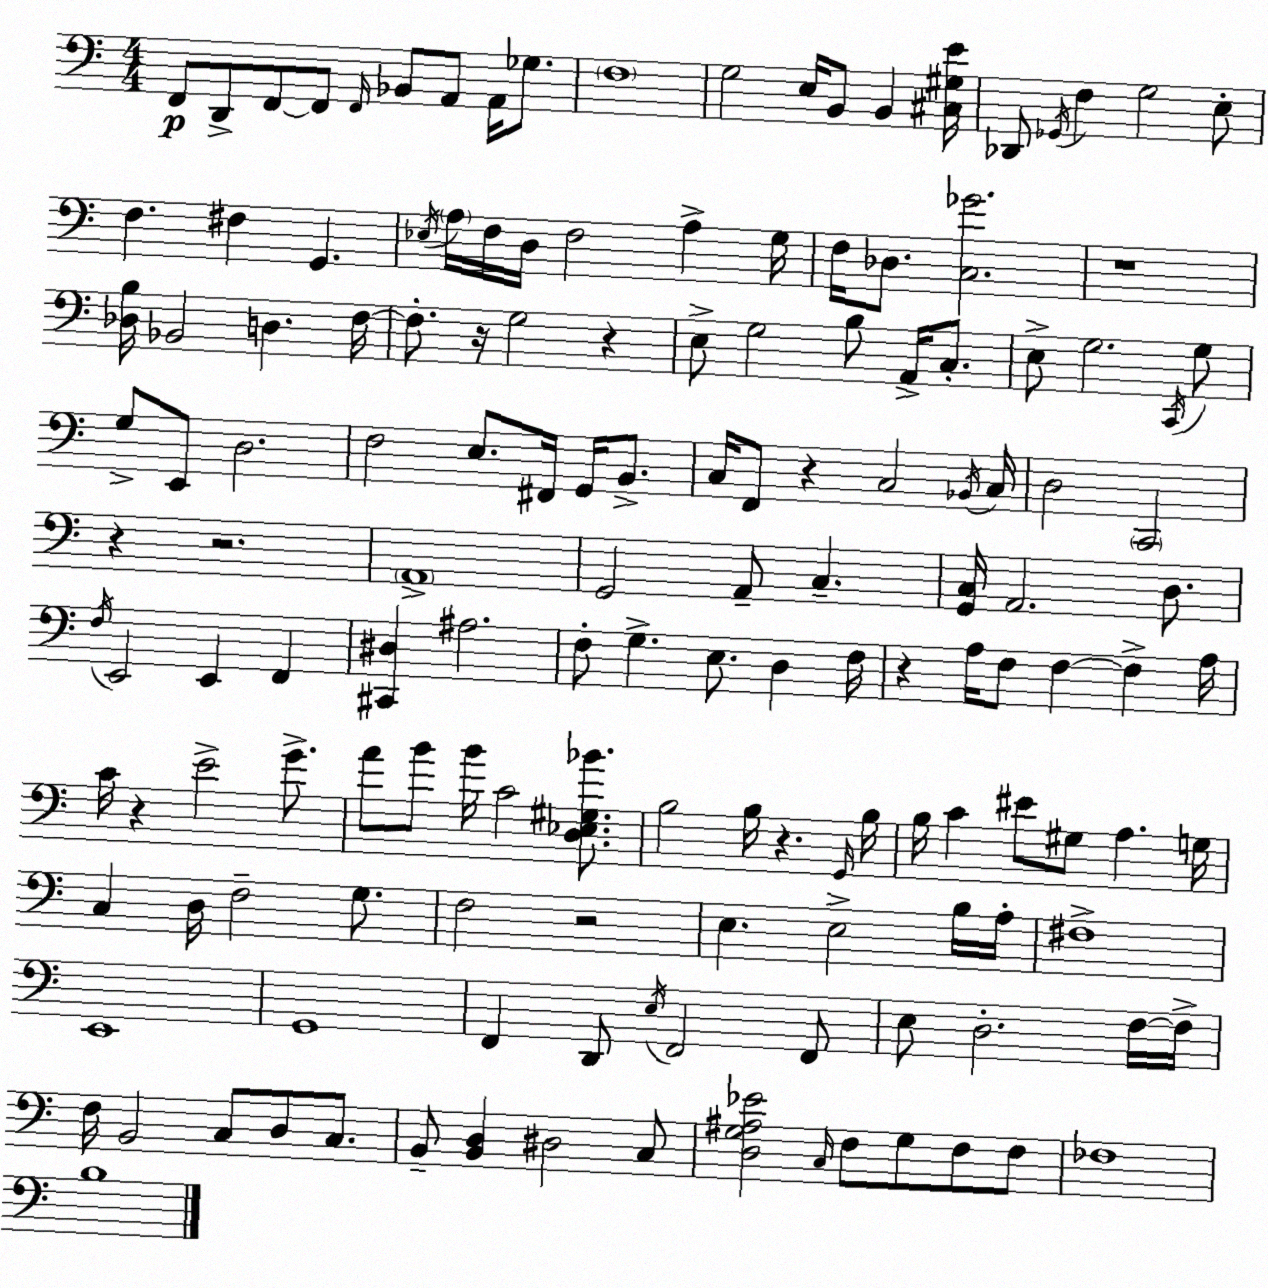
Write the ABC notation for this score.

X:1
T:
M:4/4
L:1/8
K:Am clef=bass
!p!F,, !accent!D,, F,,- F,, {F,,/2} _B,, A,, A,,/2 _G,3/2 | F,8 | G,4 E,/2 B,, B,,2 [^C,^G,E]/2 | _D,, {/_G,,/2} F,2 =G,4 .E, |
F,3 ^F,2 G,,3 | {/_E,/2} A,/2 F,/2 D,/2 F,4 !accent!A,2 G,/2 | F,/2 _D,3/2 [C,_G]6 | z8 |
[_D,B,]/2 _B,,4 =D,3 F,/2- | .F,3/2 z/2 G,4 z2 | !accent!E, G,4 B, !accent!A,,/2 .C,3/2 | !accent!E, G,6 {/C,,/2} G, |
!accent!G, E,, D,6 | F,4 E,3/2 ^F,,/2 G,,/2 !accent!B,,3/2 | C,/2 F,, z2 C,4 {/_B,,/2} C,/2 | D,4 C,,4 |
z2 z6 | !accent!A,,8 | G,,4 !tenuto!A,, !tenuto!C,3 | [G,,C,]/2 A,,6 D,3/2 |
{/F,/2} E,,4 E,,2 F,,2 | [^C,,^D,]2 ^A,6 | .F, !accent!G,3 E,3/2 D,2 F,/2 | z2 A,/2 F, F,2- !accent!F,2 A,/2 |
C/2 z2 !accent!E4 !accent!G3/2 | A B B/2 C4 [D,_E,^G,_B]3/2 | B,4 B,/2 z3 {G,,/2} B,/2 | B,/2 C2 ^E ^G, A,3 =G,/2 |
C,2 D,/2 !tenuto!F,4 G,3/2 | F,4 z4 | E,3 !accent!E,4 B,/2 .A,/2 | !accent!^F,8 |
E,,8 | G,,8 | F,,2 D,, {/E,/2} F,,4 F,, | E, .D,6 F,/2- !accent!F,/2 |
F,/2 B,,4 C, D, C,3/2 | !tenuto!B,, [B,,D,]2 ^D,4 C, | [D,G,^A,_E]4 {C,/2} F, G, F, F, | _F,8 |
B,8 |]